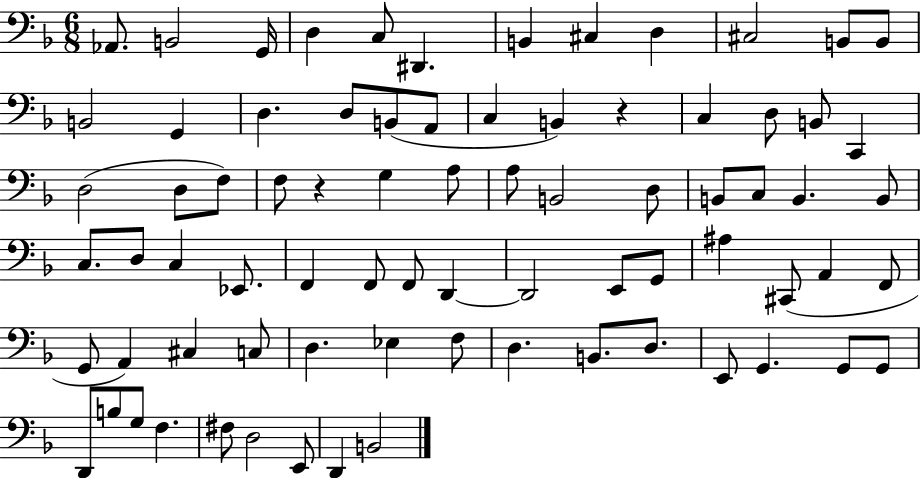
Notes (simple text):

Ab2/e. B2/h G2/s D3/q C3/e D#2/q. B2/q C#3/q D3/q C#3/h B2/e B2/e B2/h G2/q D3/q. D3/e B2/e A2/e C3/q B2/q R/q C3/q D3/e B2/e C2/q D3/h D3/e F3/e F3/e R/q G3/q A3/e A3/e B2/h D3/e B2/e C3/e B2/q. B2/e C3/e. D3/e C3/q Eb2/e. F2/q F2/e F2/e D2/q D2/h E2/e G2/e A#3/q C#2/e A2/q F2/e G2/e A2/q C#3/q C3/e D3/q. Eb3/q F3/e D3/q. B2/e. D3/e. E2/e G2/q. G2/e G2/e D2/e B3/e G3/e F3/q. F#3/e D3/h E2/e D2/q B2/h